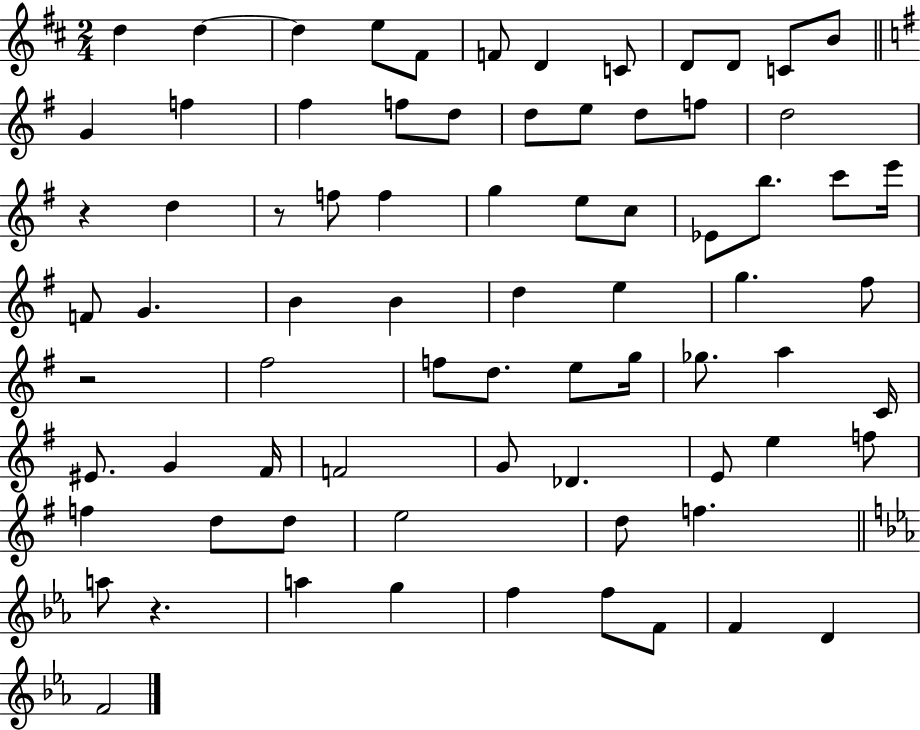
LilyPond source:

{
  \clef treble
  \numericTimeSignature
  \time 2/4
  \key d \major
  d''4 d''4~ | d''4 e''8 fis'8 | f'8 d'4 c'8 | d'8 d'8 c'8 b'8 | \break \bar "||" \break \key e \minor g'4 f''4 | fis''4 f''8 d''8 | d''8 e''8 d''8 f''8 | d''2 | \break r4 d''4 | r8 f''8 f''4 | g''4 e''8 c''8 | ees'8 b''8. c'''8 e'''16 | \break f'8 g'4. | b'4 b'4 | d''4 e''4 | g''4. fis''8 | \break r2 | fis''2 | f''8 d''8. e''8 g''16 | ges''8. a''4 c'16 | \break eis'8. g'4 fis'16 | f'2 | g'8 des'4. | e'8 e''4 f''8 | \break f''4 d''8 d''8 | e''2 | d''8 f''4. | \bar "||" \break \key ees \major a''8 r4. | a''4 g''4 | f''4 f''8 f'8 | f'4 d'4 | \break f'2 | \bar "|."
}